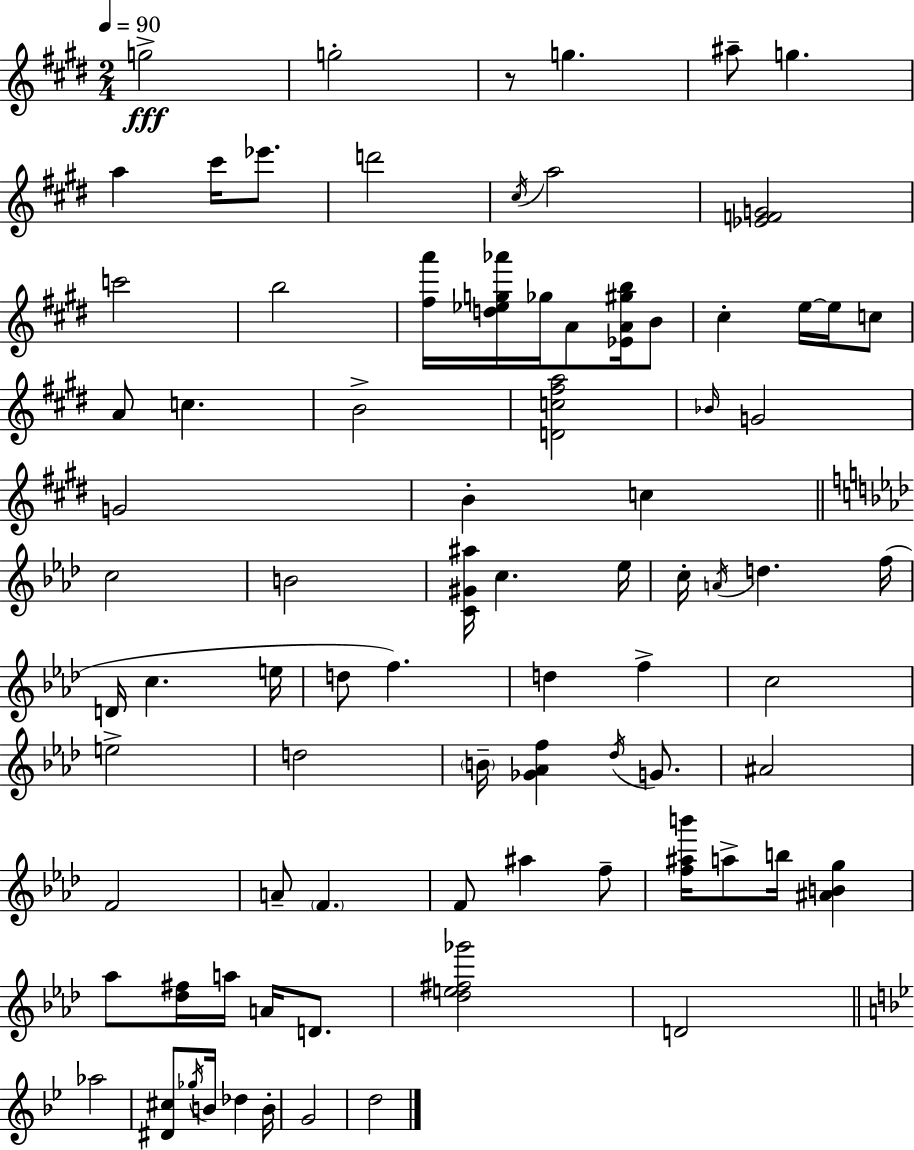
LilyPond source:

{
  \clef treble
  \numericTimeSignature
  \time 2/4
  \key e \major
  \tempo 4 = 90
  g''2->\fff | g''2-. | r8 g''4. | ais''8-- g''4. | \break a''4 cis'''16 ees'''8. | d'''2 | \acciaccatura { cis''16 } a''2 | <ees' f' g'>2 | \break c'''2 | b''2 | <fis'' a'''>16 <d'' ees'' g'' aes'''>16 ges''16 a'8 <ees' a' gis'' b''>16 b'8 | cis''4-. e''16~ e''16 c''8 | \break a'8 c''4. | b'2-> | <d' c'' fis'' a''>2 | \grace { bes'16 } g'2 | \break g'2 | b'4-. c''4 | \bar "||" \break \key aes \major c''2 | b'2 | <c' gis' ais''>16 c''4. ees''16 | c''16-. \acciaccatura { a'16 } d''4. f''16( | \break d'16 c''4. e''16 | d''8 f''4.) | d''4 f''4-> | c''2 | \break e''2-> | d''2 | \parenthesize b'16-- <ges' aes' f''>4 \acciaccatura { des''16 } g'8. | ais'2 | \break f'2 | a'8-- \parenthesize f'4. | f'8 ais''4 f''8-- | <f'' ais'' b'''>16 a''8-> b''16 <ais' b' g''>4 | \break aes''8 <des'' fis''>16 a''16 a'16 d'8. | <des'' e'' fis'' ges'''>2 | d'2 | \bar "||" \break \key bes \major aes''2 | <dis' cis''>8 \acciaccatura { ges''16 } b'16 des''4 b'16-. | g'2 | d''2 | \break \bar "|."
}